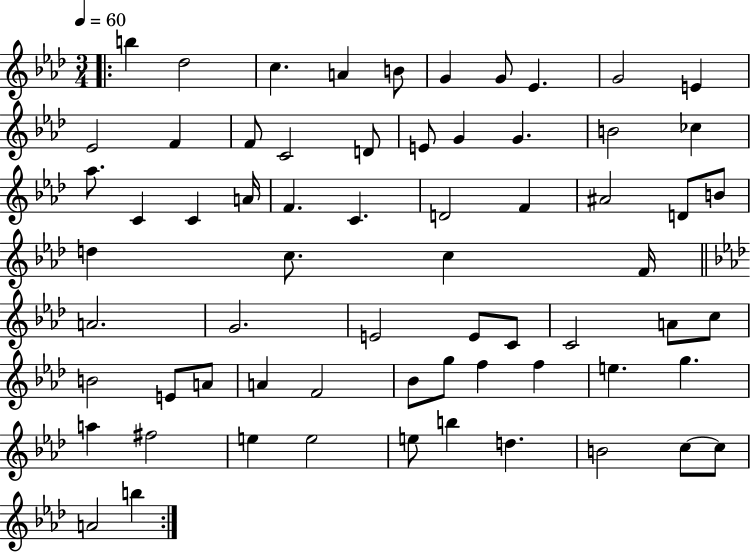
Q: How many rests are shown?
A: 0